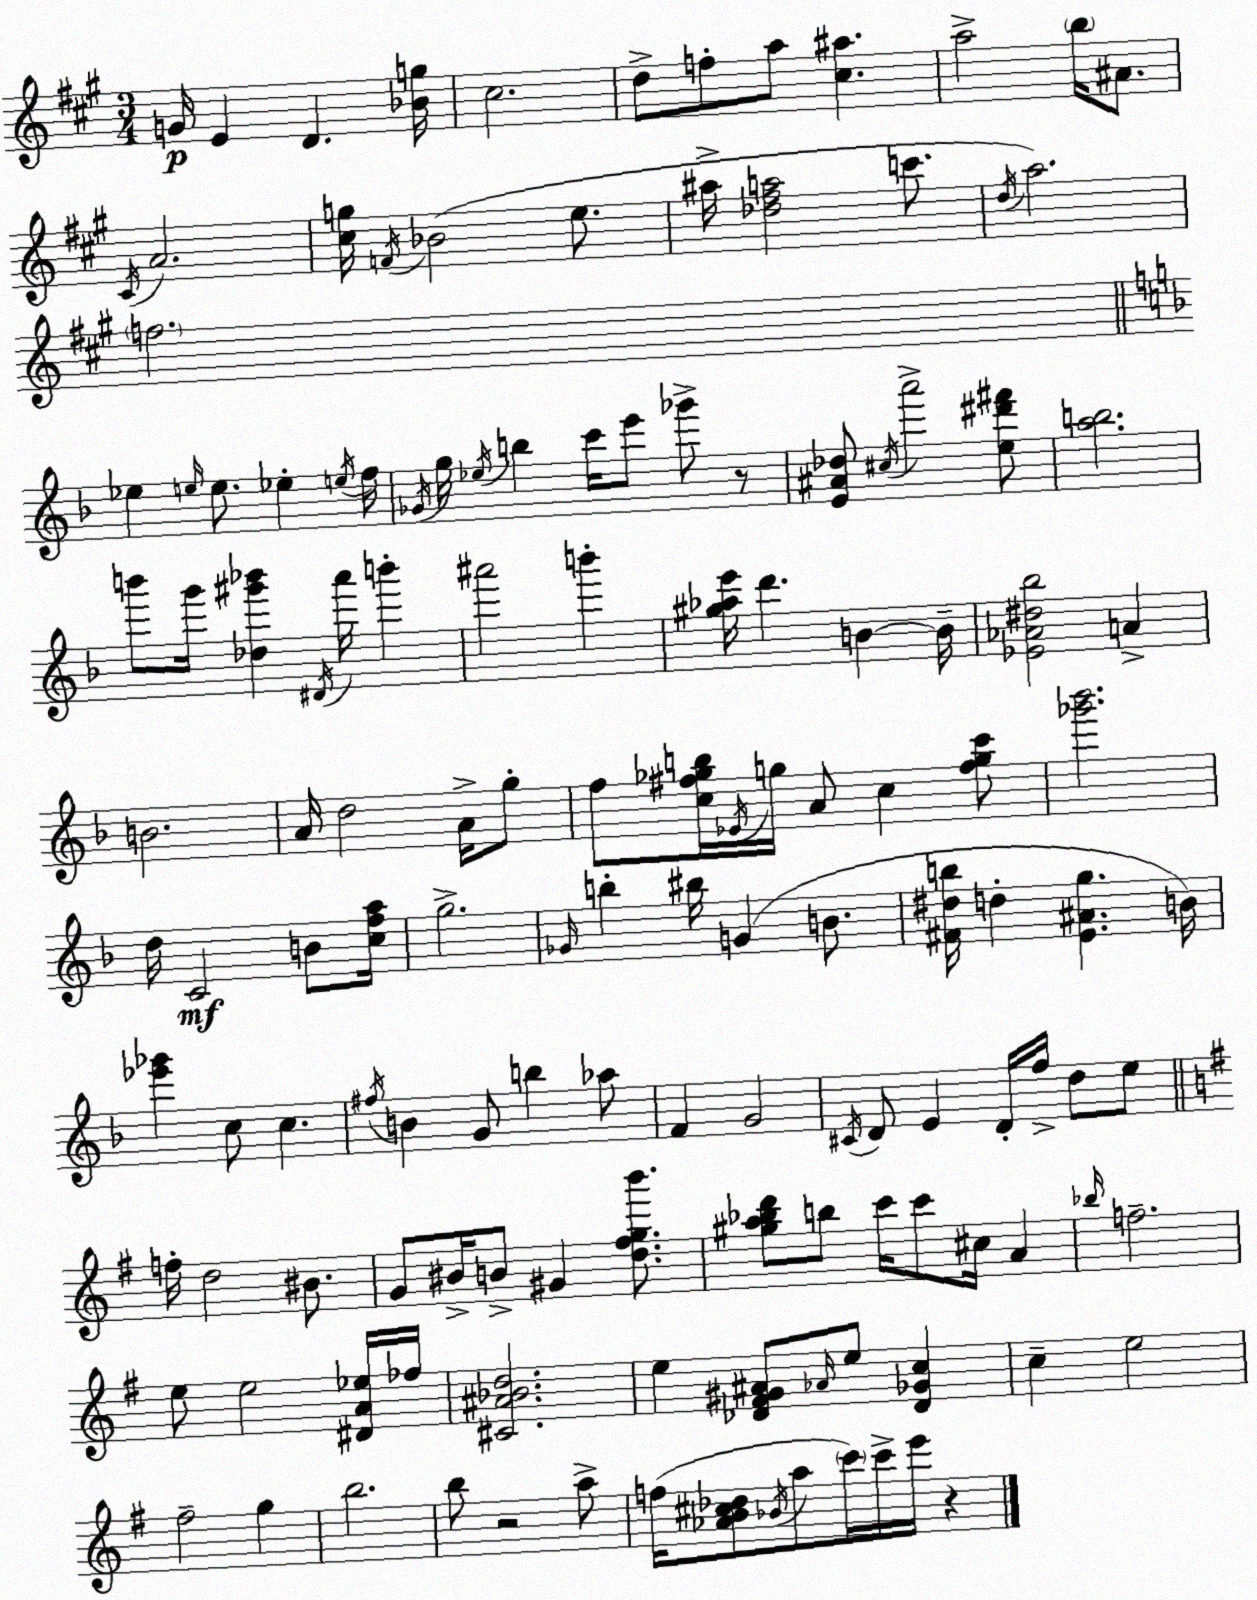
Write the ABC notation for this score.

X:1
T:
M:3/4
L:1/8
K:A
!p!=G/2 E2 D3 [_B=g]/2 | c6 | !accent!d .=f a [c^a]3 | !accent!a4 b/2 ^A3/2 |
{/C/2} A6 | [c=g]/2 {/=F/2} (_B4 e3/2 | !accent!^a/2 [_df=a]4 =c'3/2 | {/d/2} a6) |
=f6 ||
K:Dm
_e2 {=e/2} =e3/2 ._e2 {/=e/2} f/2 | {/_G/2} =g/2 {/_e/2} =b2 c'/2 =e' !accent!_g' z | [E^A_d] {/^c/2} !accent!=a'4 [e^d'^f'] | [a=b]6 |
=b' g'/2 [_d^g'_b']2 {/^D/2} a'/2 .=b'2 | ^a'4 .=b'2 | [^g_ae']/2 d'3 =B2- !tenuto!=B/2 | [_E_A^db]4 !accent!=A2 |
=B6 | A/2 d4 !accent!A/2 .g | f [c^f_g=b]/2 {/_E/2} =g/2 A c2 [^f=gc'] | [_g'b']6 |
d/2 !mf!C4 =B [cfa]/2 | !accent!g6 | {_G/2} .=b2 ^b/2 (=G2 =B3/2 | [^F^d=b]/2 .=d2 [E^Ag]3 =B/2) |
[_e'_g']2 c c3 | {/^f/2} =B2 G =b2 _a | F2 G4 | {/^C/2} D E2 .D/2 !accent!f/2 d e ||
K:G
.=f/2 d4 ^B3/2 | G !accent!^B/2 !accent!=B ^G2 [df=g=b']3/2 | [^ga_bd'] =b c'/2 c' ^c/2 A2 | {_b/2} !tenuto!=f6 |
e e4 [^DA_e]/2 _f/2 | [^C^A_Bd]6 | e2 [_DF^G^A] {_A/2} e [_D_Gc]2 | !tenuto!c2 e4 |
!tenuto!f4 g2 | b6 | b z4 !accent!a | (=f/2 [_AB^c_d] {/_B/2} =a =c'/2) !accent!=c'/2 e'/2 z2 |]